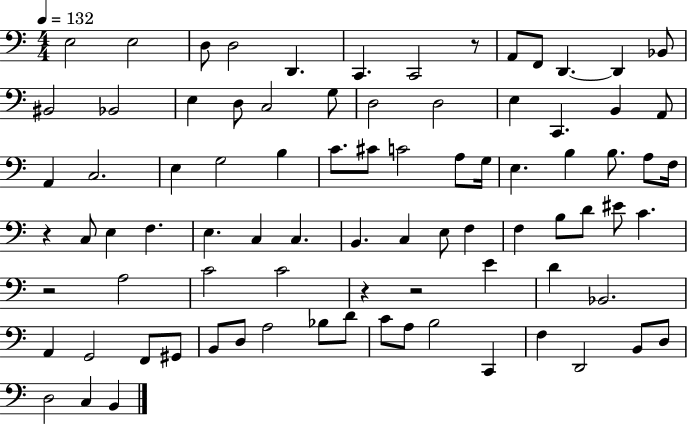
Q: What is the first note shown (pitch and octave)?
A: E3